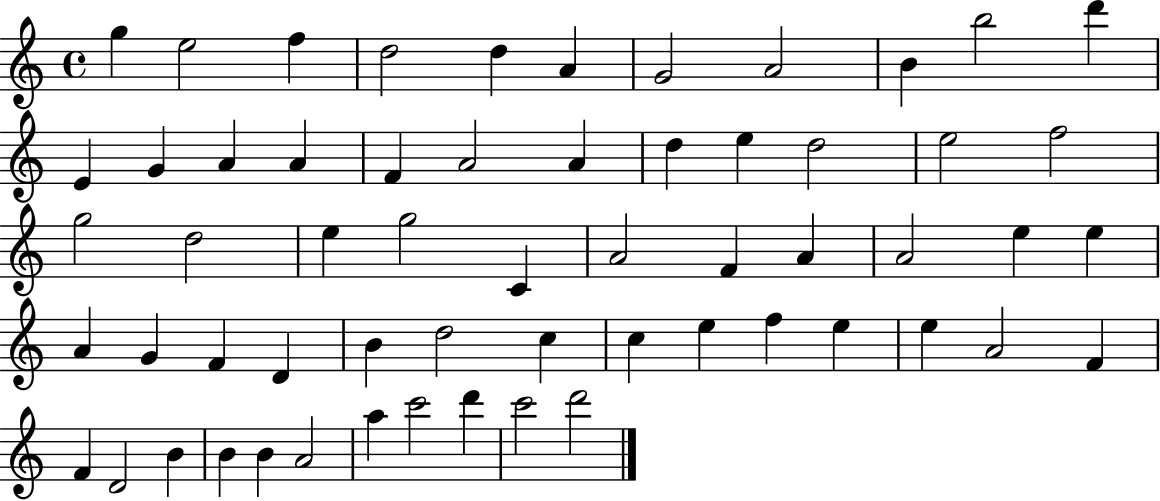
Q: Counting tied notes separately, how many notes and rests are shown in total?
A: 59